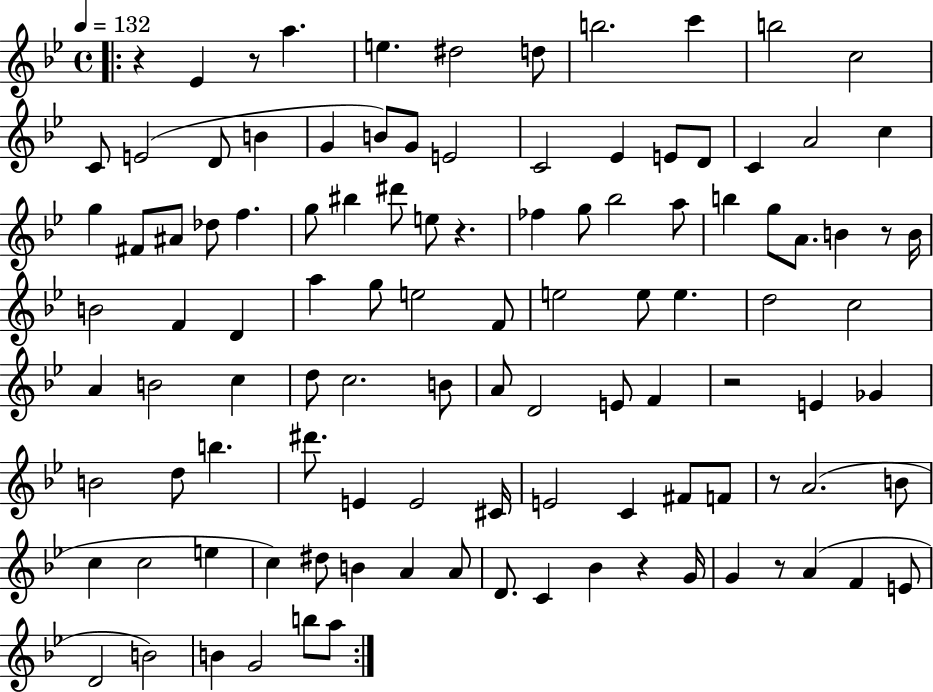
{
  \clef treble
  \time 4/4
  \defaultTimeSignature
  \key bes \major
  \tempo 4 = 132
  \repeat volta 2 { \bar ".|:" r4 ees'4 r8 a''4. | e''4. dis''2 d''8 | b''2. c'''4 | b''2 c''2 | \break c'8 e'2( d'8 b'4 | g'4 b'8) g'8 e'2 | c'2 ees'4 e'8 d'8 | c'4 a'2 c''4 | \break g''4 fis'8 ais'8 des''8 f''4. | g''8 bis''4 dis'''8 e''8 r4. | fes''4 g''8 bes''2 a''8 | b''4 g''8 a'8. b'4 r8 b'16 | \break b'2 f'4 d'4 | a''4 g''8 e''2 f'8 | e''2 e''8 e''4. | d''2 c''2 | \break a'4 b'2 c''4 | d''8 c''2. b'8 | a'8 d'2 e'8 f'4 | r2 e'4 ges'4 | \break b'2 d''8 b''4. | dis'''8. e'4 e'2 cis'16 | e'2 c'4 fis'8 f'8 | r8 a'2.( b'8 | \break c''4 c''2 e''4 | c''4) dis''8 b'4 a'4 a'8 | d'8. c'4 bes'4 r4 g'16 | g'4 r8 a'4( f'4 e'8 | \break d'2 b'2) | b'4 g'2 b''8 a''8 | }
}